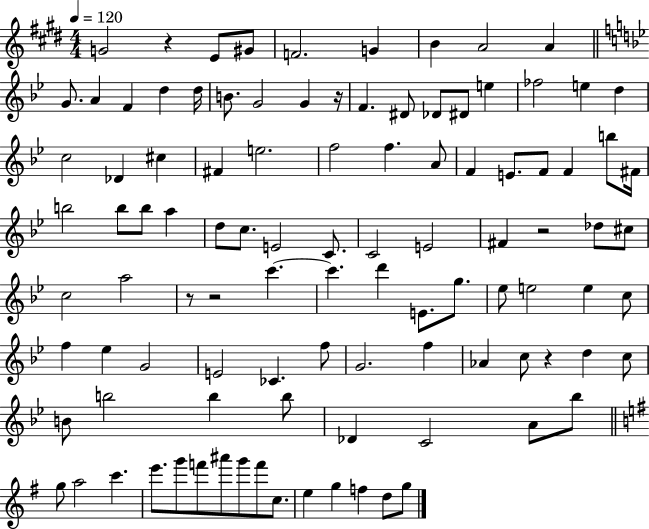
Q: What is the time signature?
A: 4/4